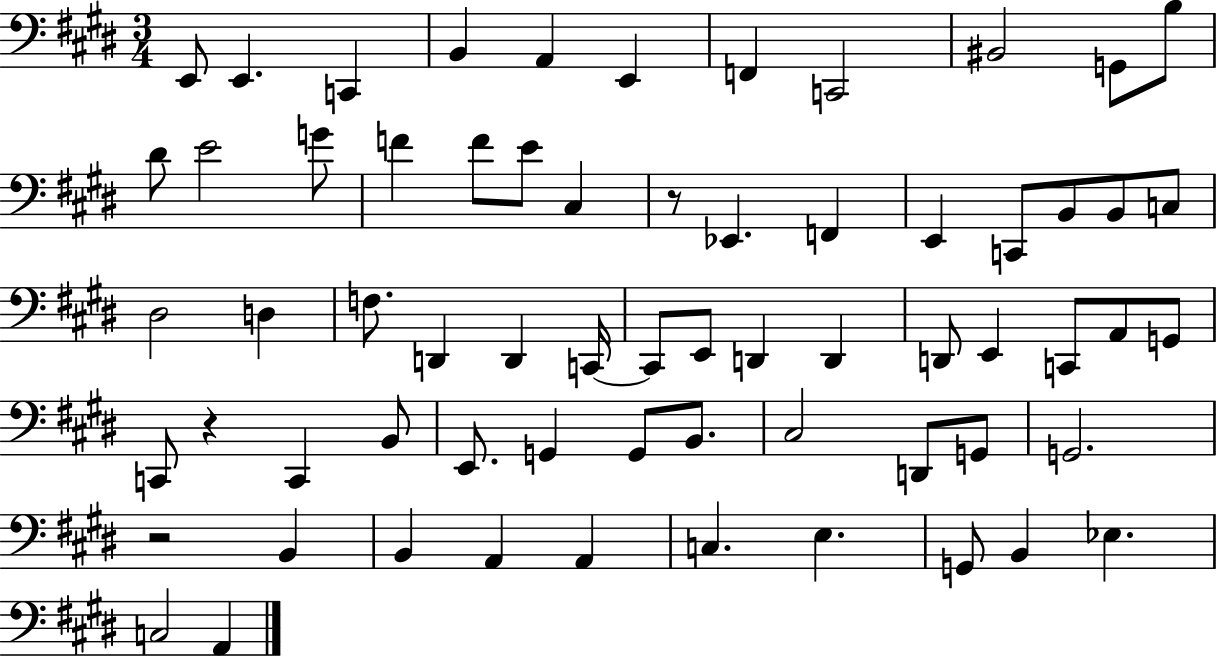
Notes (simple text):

E2/e E2/q. C2/q B2/q A2/q E2/q F2/q C2/h B#2/h G2/e B3/e D#4/e E4/h G4/e F4/q F4/e E4/e C#3/q R/e Eb2/q. F2/q E2/q C2/e B2/e B2/e C3/e D#3/h D3/q F3/e. D2/q D2/q C2/s C2/e E2/e D2/q D2/q D2/e E2/q C2/e A2/e G2/e C2/e R/q C2/q B2/e E2/e. G2/q G2/e B2/e. C#3/h D2/e G2/e G2/h. R/h B2/q B2/q A2/q A2/q C3/q. E3/q. G2/e B2/q Eb3/q. C3/h A2/q